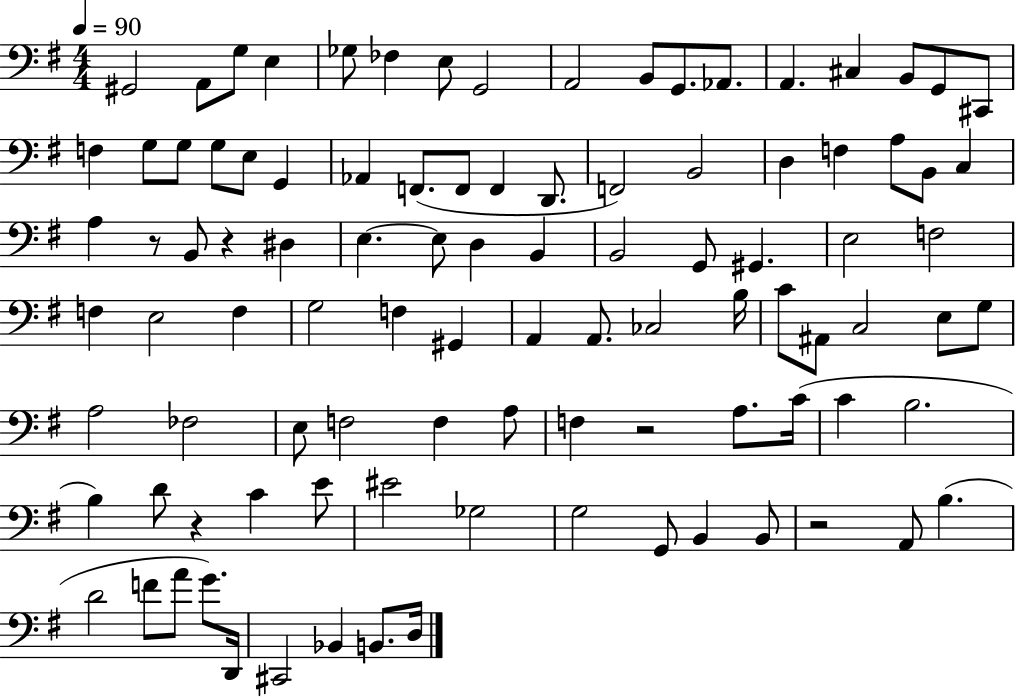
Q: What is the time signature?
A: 4/4